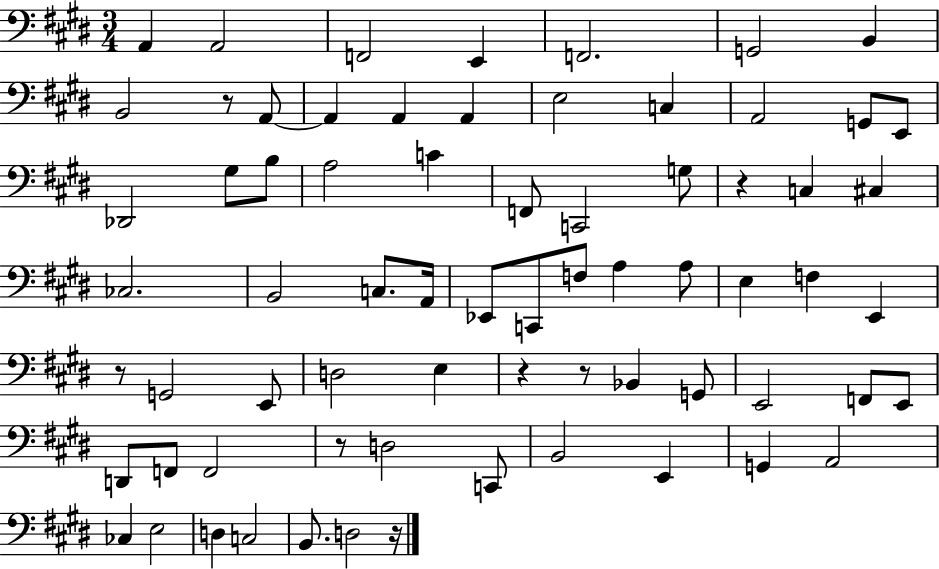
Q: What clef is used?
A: bass